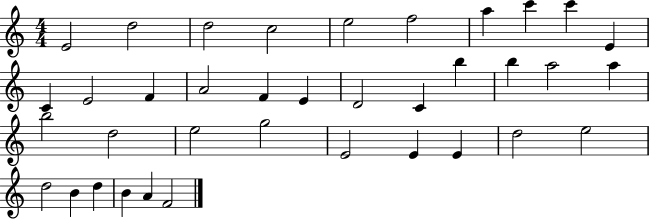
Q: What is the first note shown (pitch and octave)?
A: E4